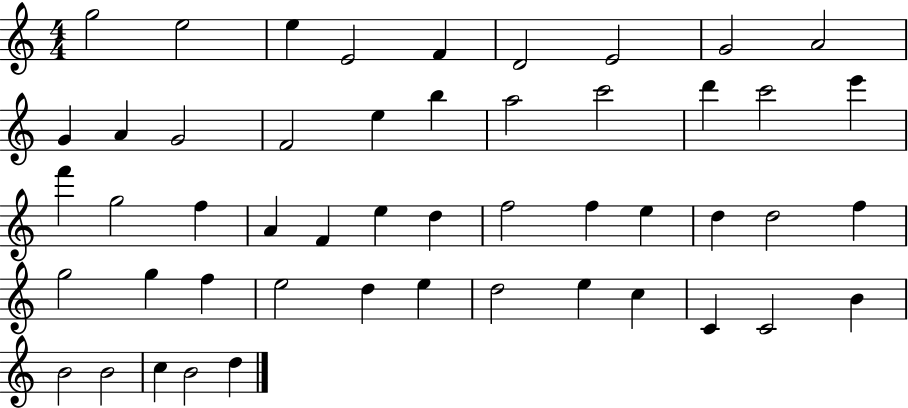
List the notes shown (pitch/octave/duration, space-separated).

G5/h E5/h E5/q E4/h F4/q D4/h E4/h G4/h A4/h G4/q A4/q G4/h F4/h E5/q B5/q A5/h C6/h D6/q C6/h E6/q F6/q G5/h F5/q A4/q F4/q E5/q D5/q F5/h F5/q E5/q D5/q D5/h F5/q G5/h G5/q F5/q E5/h D5/q E5/q D5/h E5/q C5/q C4/q C4/h B4/q B4/h B4/h C5/q B4/h D5/q